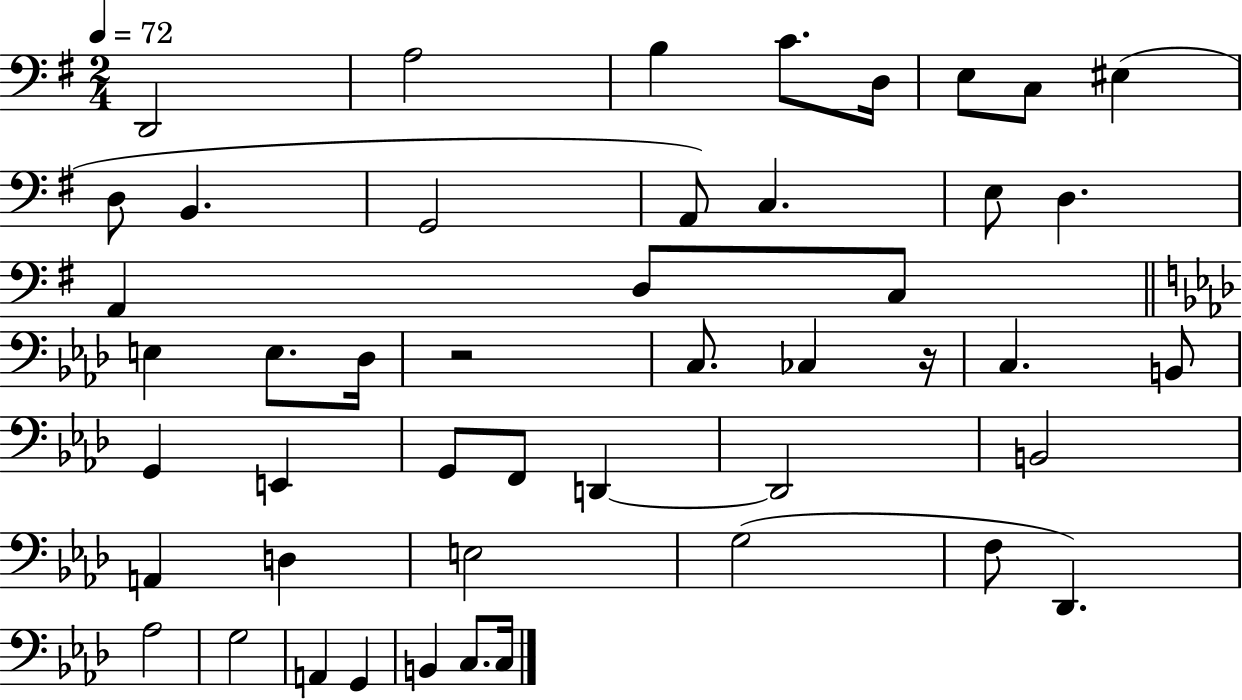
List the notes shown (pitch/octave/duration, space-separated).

D2/h A3/h B3/q C4/e. D3/s E3/e C3/e E#3/q D3/e B2/q. G2/h A2/e C3/q. E3/e D3/q. A2/q D3/e C3/e E3/q E3/e. Db3/s R/h C3/e. Cb3/q R/s C3/q. B2/e G2/q E2/q G2/e F2/e D2/q D2/h B2/h A2/q D3/q E3/h G3/h F3/e Db2/q. Ab3/h G3/h A2/q G2/q B2/q C3/e. C3/s